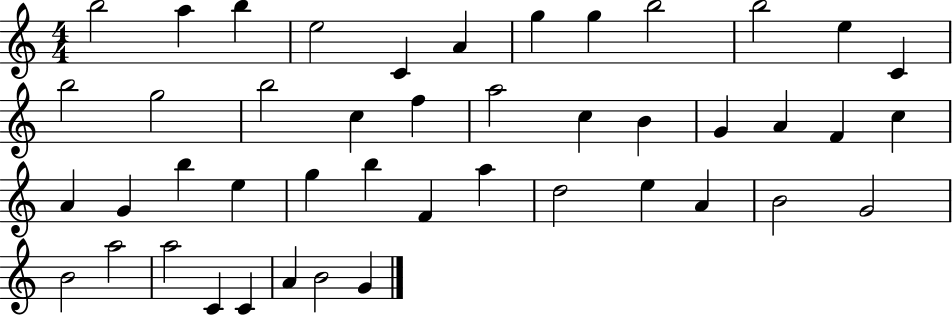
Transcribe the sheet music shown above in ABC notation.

X:1
T:
M:4/4
L:1/8
K:C
b4 a2 b2 | e4 C2 A2 | g2 g2 b4 | b4 e2 C2 |
b4 g4 | b4 c2 f2 | a4 c2 B2 | G2 A2 F2 c2 |
A2 G2 b2 e2 | g2 b2 F2 a2 | d4 e2 A2 | B4 G4 |
B4 a4 | a4 C2 C2 | A2 B4 G2 |]